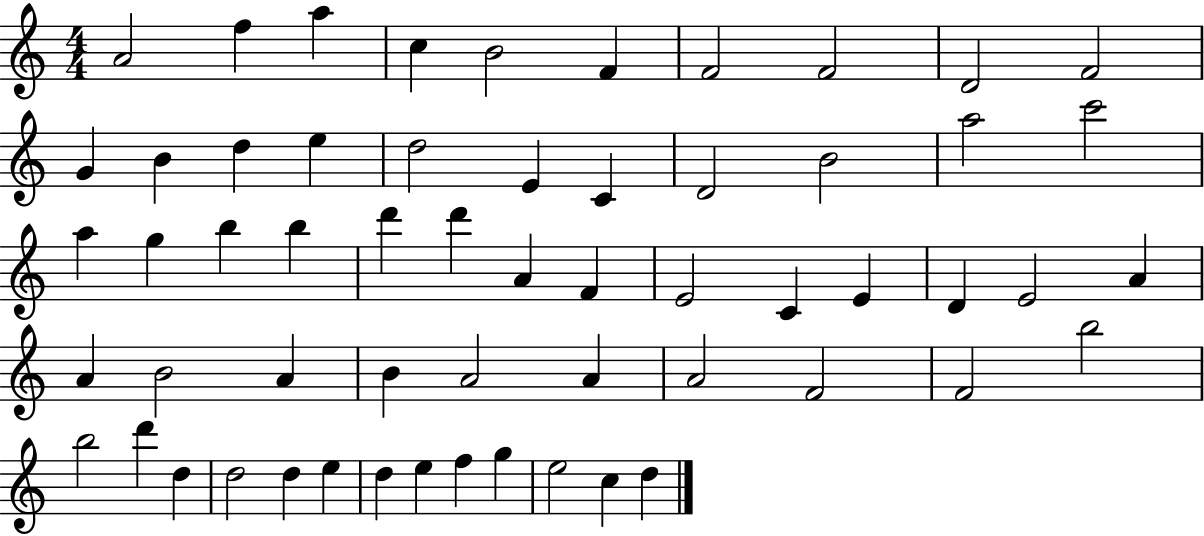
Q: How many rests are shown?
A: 0